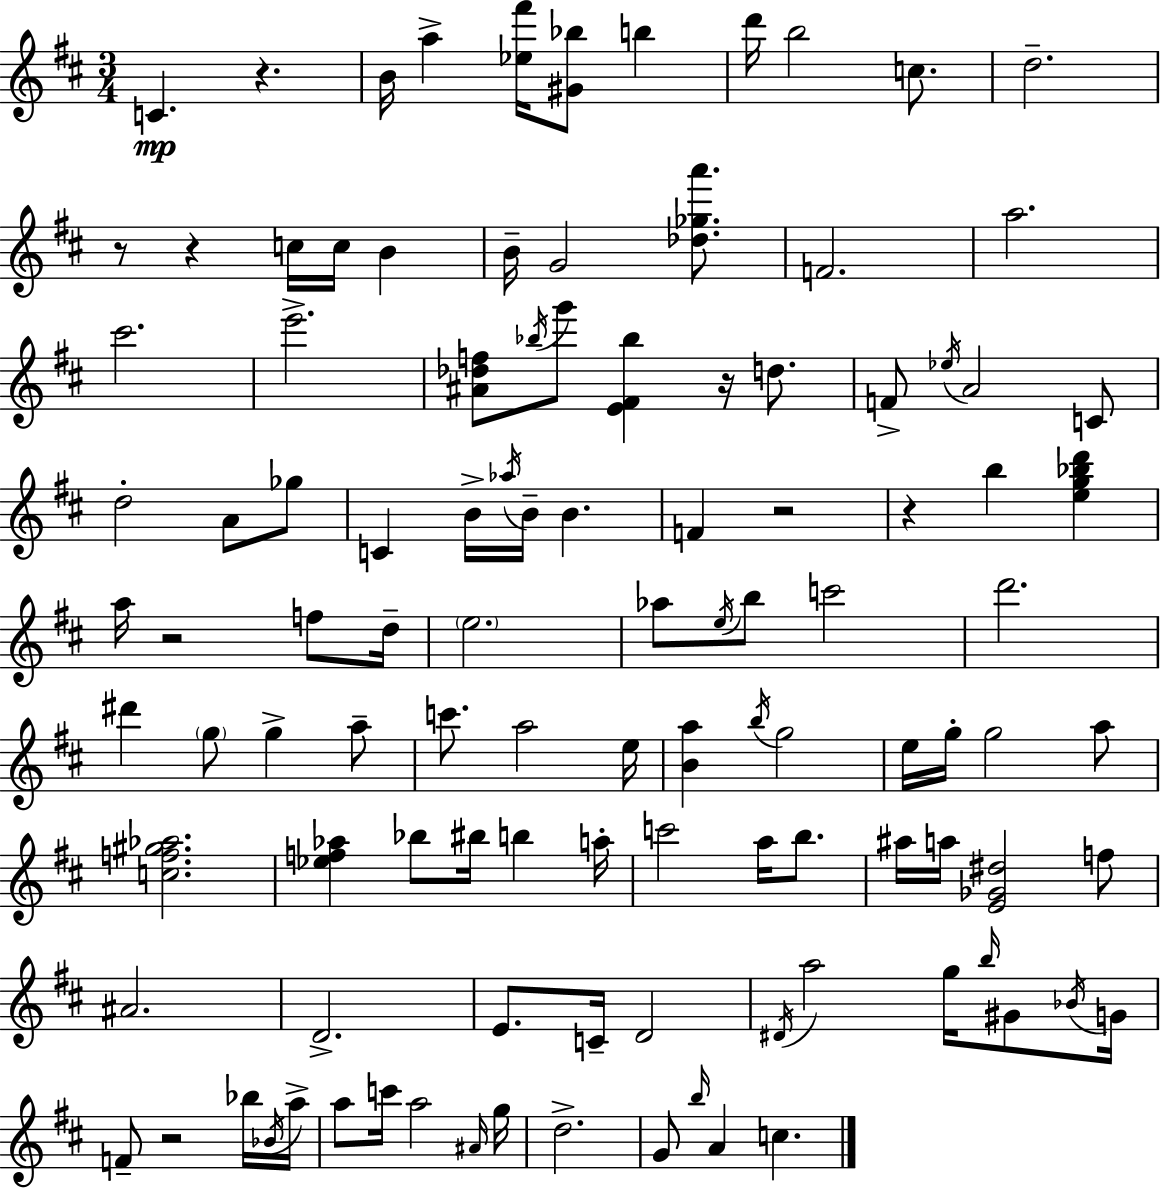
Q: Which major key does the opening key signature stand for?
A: D major